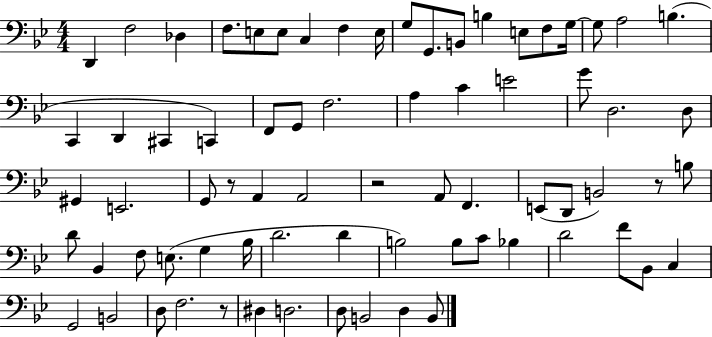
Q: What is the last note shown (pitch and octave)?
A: B2